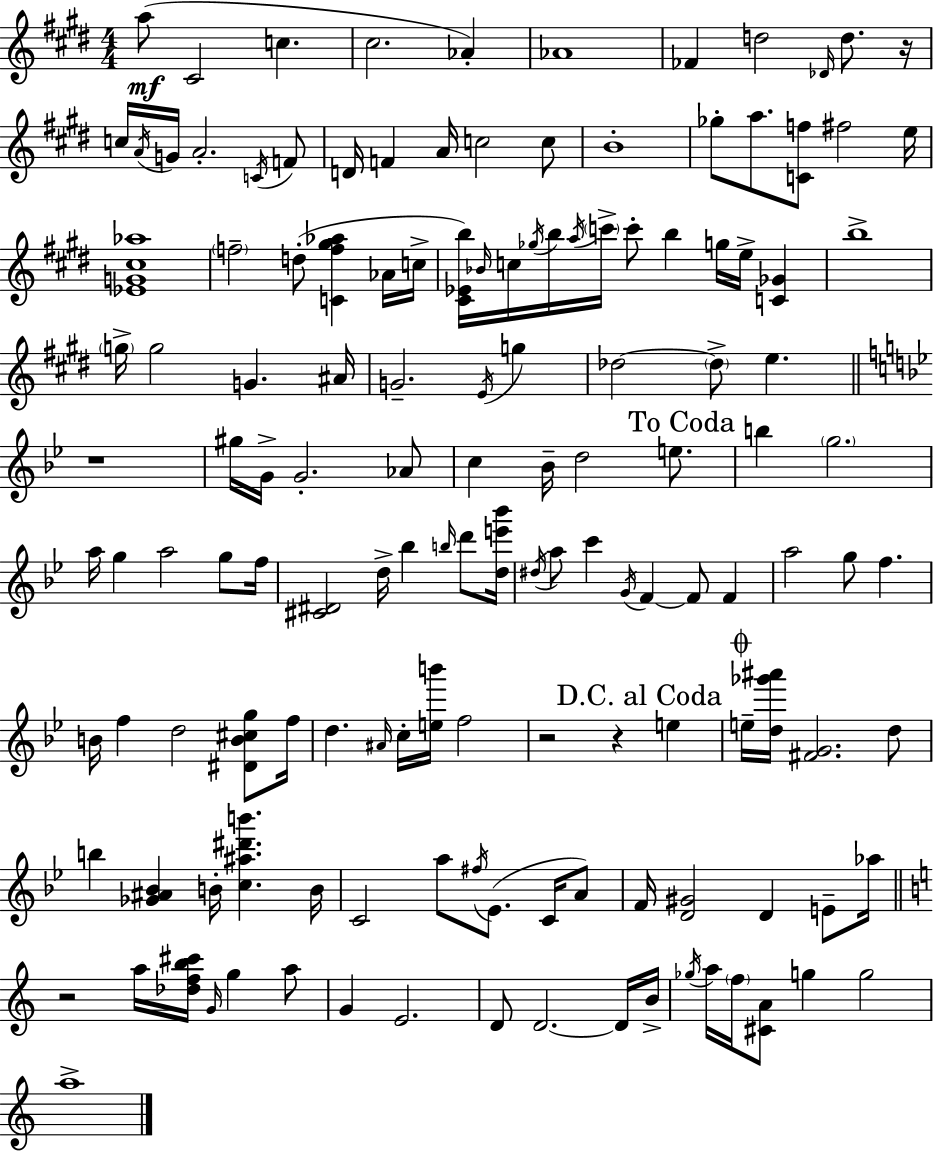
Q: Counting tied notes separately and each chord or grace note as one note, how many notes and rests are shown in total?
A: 141